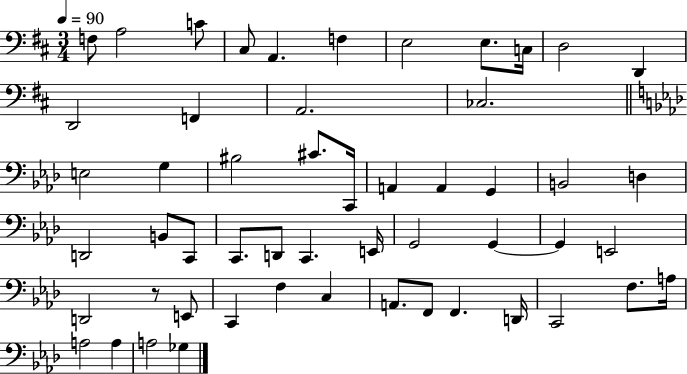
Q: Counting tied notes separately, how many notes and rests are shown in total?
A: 53